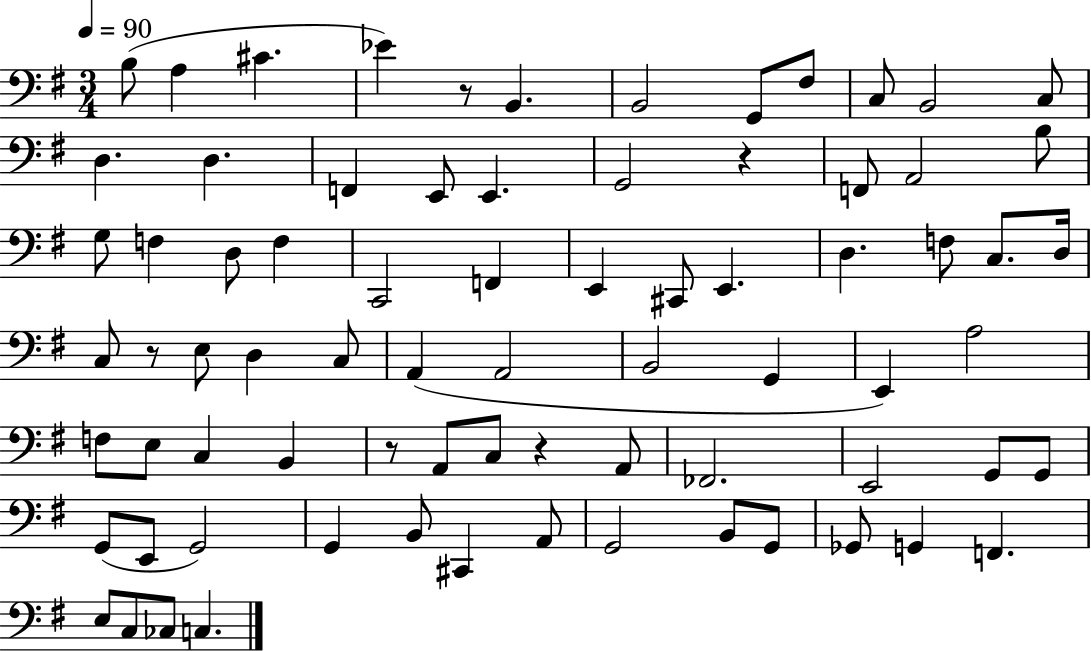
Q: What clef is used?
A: bass